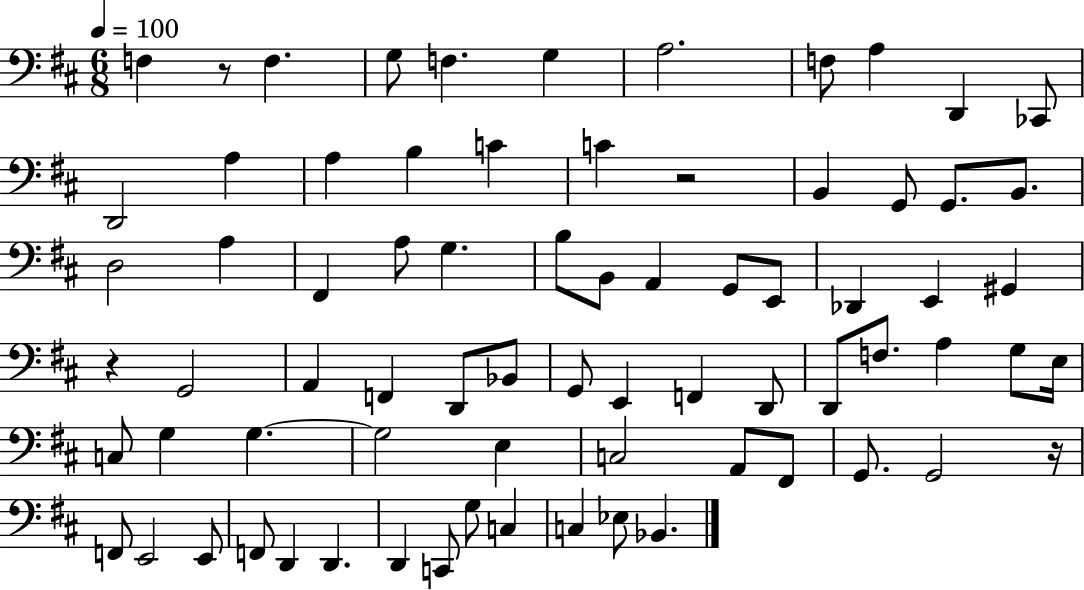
F3/q R/e F3/q. G3/e F3/q. G3/q A3/h. F3/e A3/q D2/q Cb2/e D2/h A3/q A3/q B3/q C4/q C4/q R/h B2/q G2/e G2/e. B2/e. D3/h A3/q F#2/q A3/e G3/q. B3/e B2/e A2/q G2/e E2/e Db2/q E2/q G#2/q R/q G2/h A2/q F2/q D2/e Bb2/e G2/e E2/q F2/q D2/e D2/e F3/e. A3/q G3/e E3/s C3/e G3/q G3/q. G3/h E3/q C3/h A2/e F#2/e G2/e. G2/h R/s F2/e E2/h E2/e F2/e D2/q D2/q. D2/q C2/e G3/e C3/q C3/q Eb3/e Bb2/q.